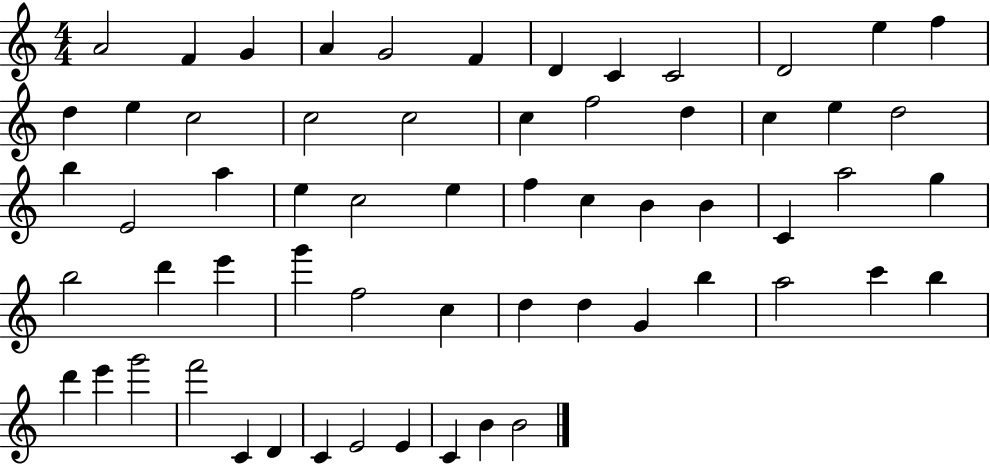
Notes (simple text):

A4/h F4/q G4/q A4/q G4/h F4/q D4/q C4/q C4/h D4/h E5/q F5/q D5/q E5/q C5/h C5/h C5/h C5/q F5/h D5/q C5/q E5/q D5/h B5/q E4/h A5/q E5/q C5/h E5/q F5/q C5/q B4/q B4/q C4/q A5/h G5/q B5/h D6/q E6/q G6/q F5/h C5/q D5/q D5/q G4/q B5/q A5/h C6/q B5/q D6/q E6/q G6/h F6/h C4/q D4/q C4/q E4/h E4/q C4/q B4/q B4/h